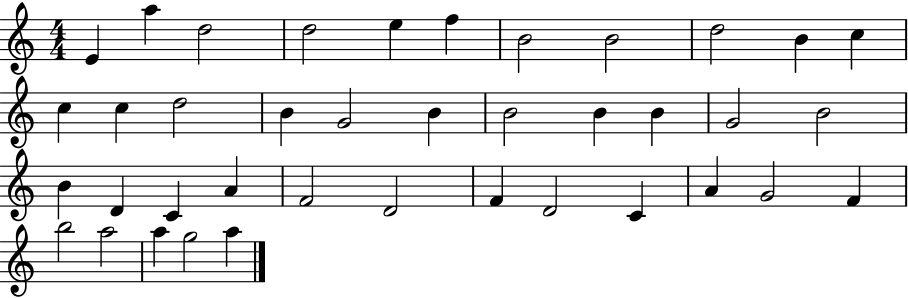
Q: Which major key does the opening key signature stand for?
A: C major